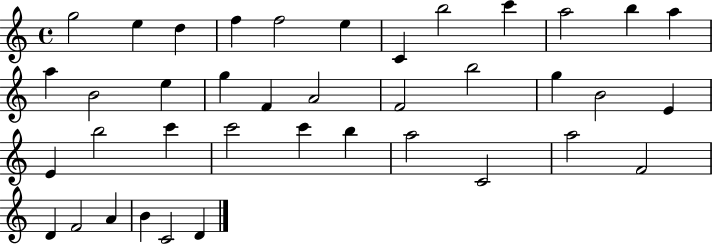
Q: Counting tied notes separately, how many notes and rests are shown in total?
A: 39